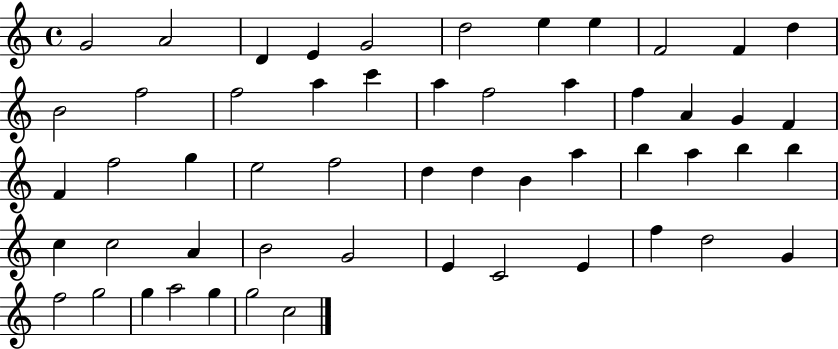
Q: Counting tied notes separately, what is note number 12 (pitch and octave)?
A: B4